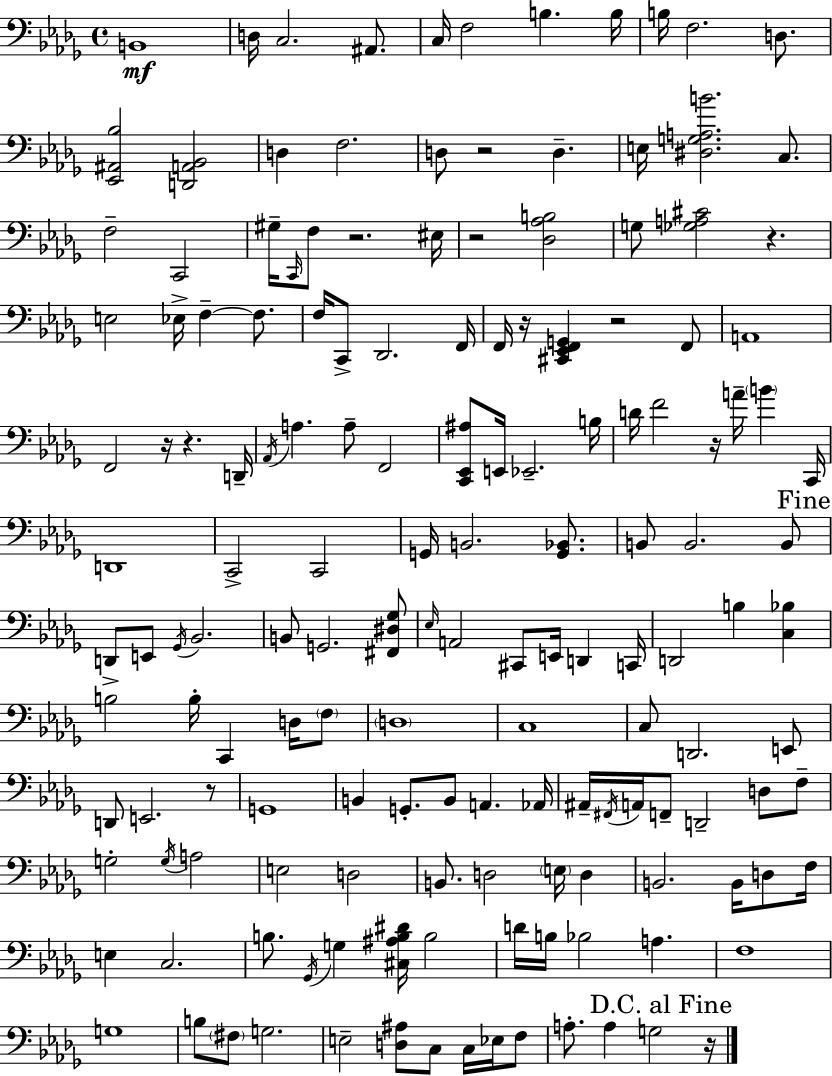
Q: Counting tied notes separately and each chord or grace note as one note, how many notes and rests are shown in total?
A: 155